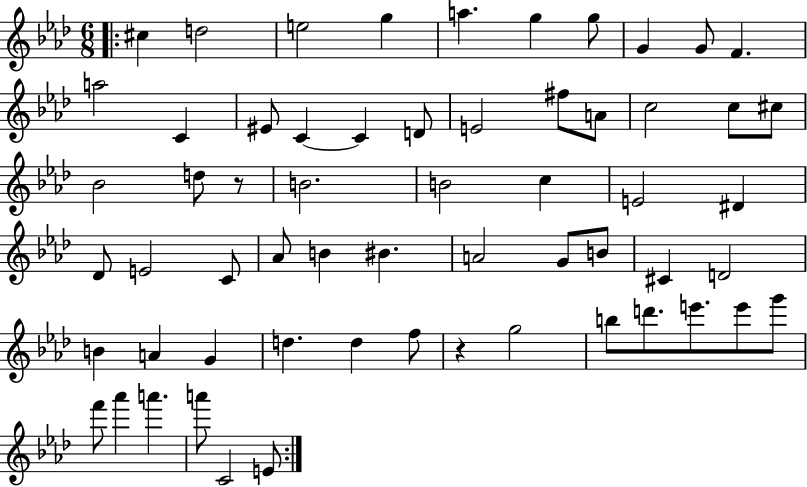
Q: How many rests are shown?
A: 2